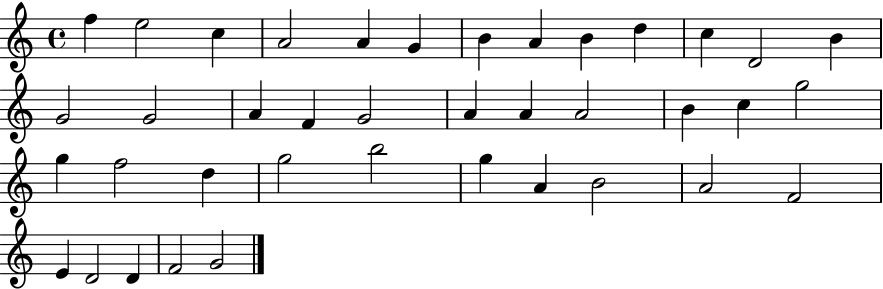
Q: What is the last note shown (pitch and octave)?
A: G4